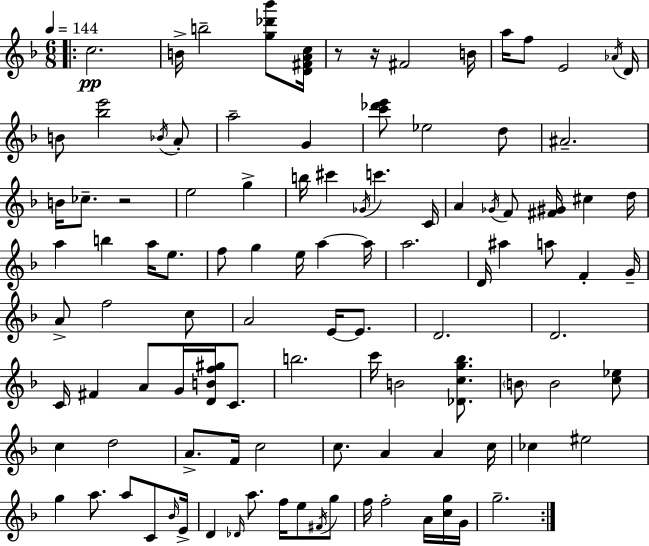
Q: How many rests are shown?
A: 3